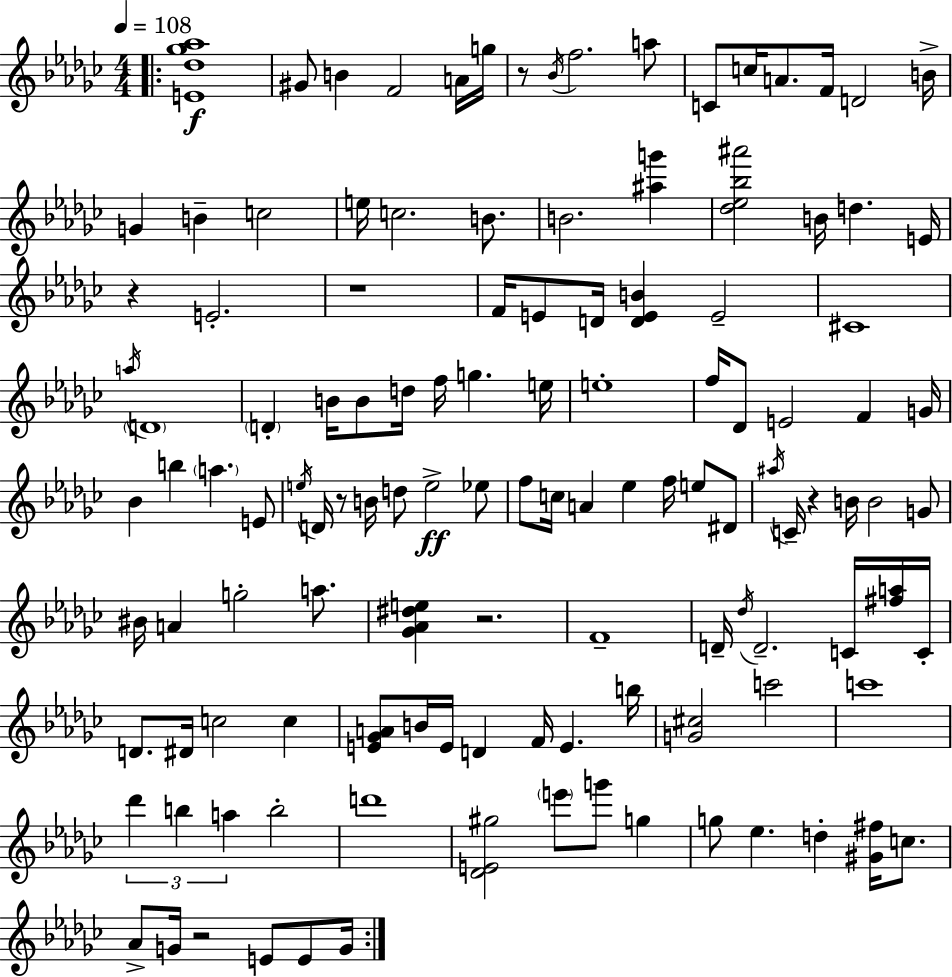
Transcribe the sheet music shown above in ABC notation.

X:1
T:
M:4/4
L:1/8
Q:1/4=108
K:Ebm
|: !f![=Edga]8 | ^G =B2 F4 =A/2 =g/2 | z {/B/2} f6 =a | =C =c/2 =A3/2 F/2 =D4 !accent!=B/2 |
=G2 !tenuto!=B2 =c4 | =e/2 =c6 =B3/2 | =B6 [^a=g']2 | [deb^a']4 =B/2 =d3 =E/2 |
z2 .=E6 | z8 | F/2 =E =D/2 [=D=E=B]2 !tenuto!=E4 | ^C8 |
{/=a/2} =D8 | .=D2 =B/2 =B =d/2 f/2 =g3 =e/2 | .=e8 | f/2 D =E4 F2 =G/2 |
B2 =b2 =a3 =E | {/=e/2} =D/2 z =B/2 =d !ff!!accent!=e4 _e | f =c/2 =A2 e2 f/2 =e ^D | {/^a/2} !tenuto!=C/2 z2 =B/2 =B4 =G |
^B/2 =A2 .=g4 =a3/2 | [GA^d=e]2 z6 | !tenuto!F8 | !tenuto!=D/2 {/_d/2} !tenuto!=D6 =C/2 [^f=a]/2 .=C/2 |
=D3/2 ^D/2 =c4 =c2 | [=EG=A] =B/2 =E/2 =D2 F/2 =E3 =b/2 | [=G^c]4 =c'4 | =c'8 |
(3d'2 =b2 =a2 .=b4 | =d'8 | [D=E^g]4 =e' =g' =g2 | =g e3 .=d2 [^G^f]/2 =c3/2 |
!accent!A =G/2 z4 =E =E =G/2 :|